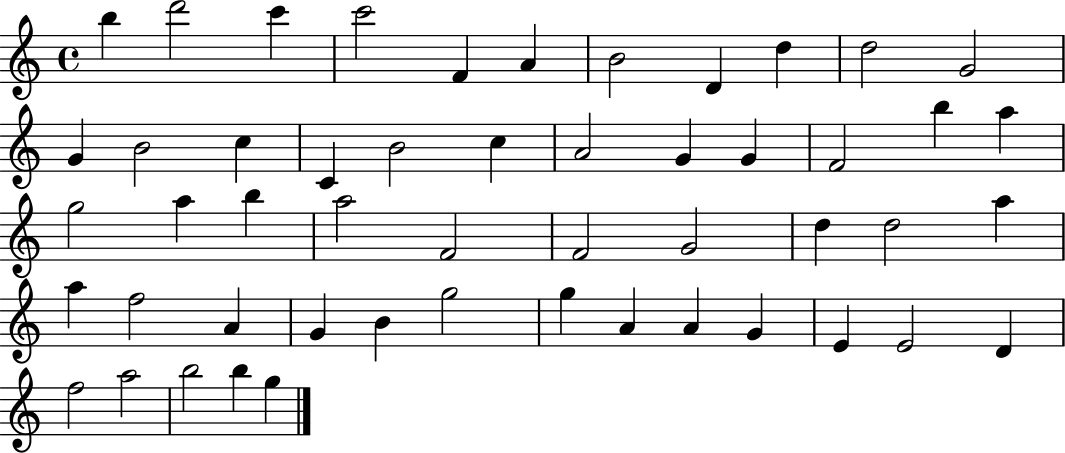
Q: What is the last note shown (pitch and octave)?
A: G5